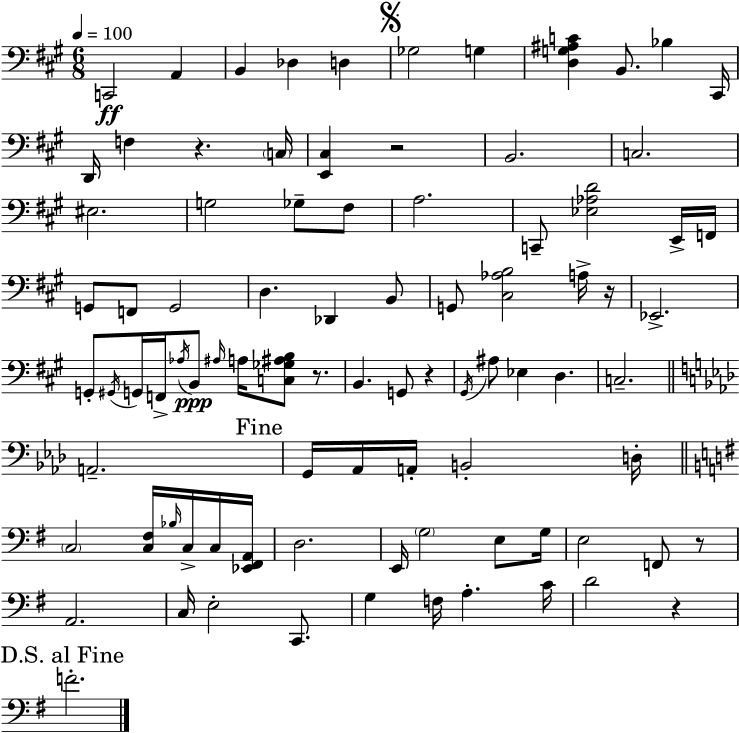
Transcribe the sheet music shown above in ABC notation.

X:1
T:
M:6/8
L:1/8
Q:1/4=100
K:A clef=bass
!ff!=C,,4 A,,2 | B,,2 _D,2 =D,2 !segno!| _G,4 =G,2 | [D,=G,^A,=C]2 B,,3/2 _B,2 ^C,,/2 |
D,,/2 =F,2 z3 =C,/2 | [E,,C,]2 z4 | B,,6 | =C,6 |
^E,6 | =G,4 !tenuto!_G, F, | A,6 | !tenuto!=C,, [_E,_A,D]4 !accent!=E,,/2 =F,,/2 |
=G,, =F,, =G,,4 | D,3 _D,,2 B,, | =G,, [C,_A,B,]4 !accent!=A,/2 z/2 | !accent!_E,,6 |
.=G,, {/^G,,/2} =G,,/2 !accent!=F,,/2 {/_A,/2} !ppp!B,, {^A,/2} =A,/2 [=C,_G,^A,B,] z3/2 | B,,3 =G,, z2 | {/G,,/2} ^A, _E,2 D,3 | !tenuto!=C,6 ||
K:Ab clef=bass
!tenuto!=A,,6 "^Fine"| G,,/2 A,,/2 .=A,,/2 .=B,,4 .=D,/2 ||
K:G clef=bass
C,4 [C,F,]/2 {_B,/2} !accent!C,/2 C,/2 [_E,,F,,A,,]/2 | D,6 | E,,/2 G,4 E, G,/2 | E,4 =F,, z |
A,,6 | C,/2 .E,4 C,,3/2 | G,2 =F,/2 .A,3 C/2 | D4 z2 |
.=F6 "^D.S. al Fine"|]